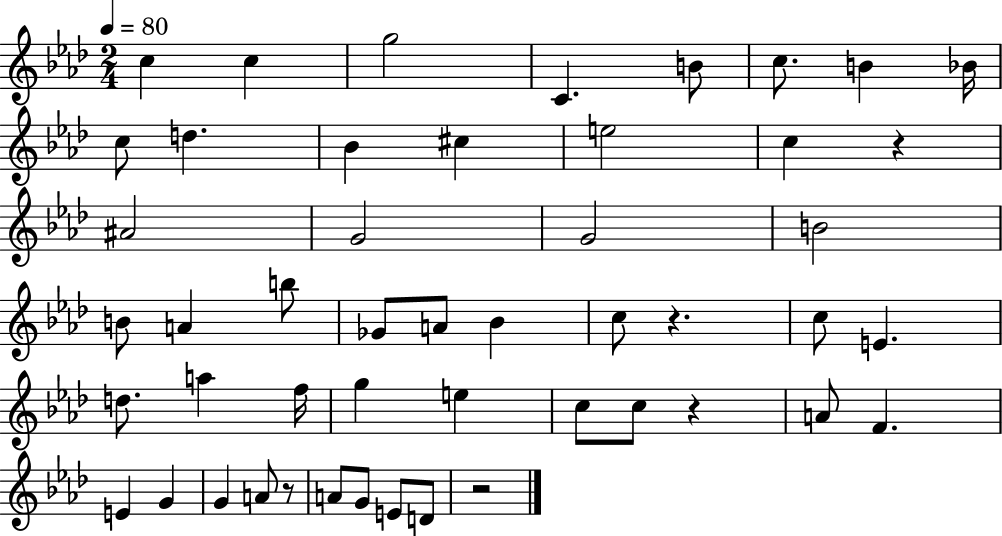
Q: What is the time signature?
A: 2/4